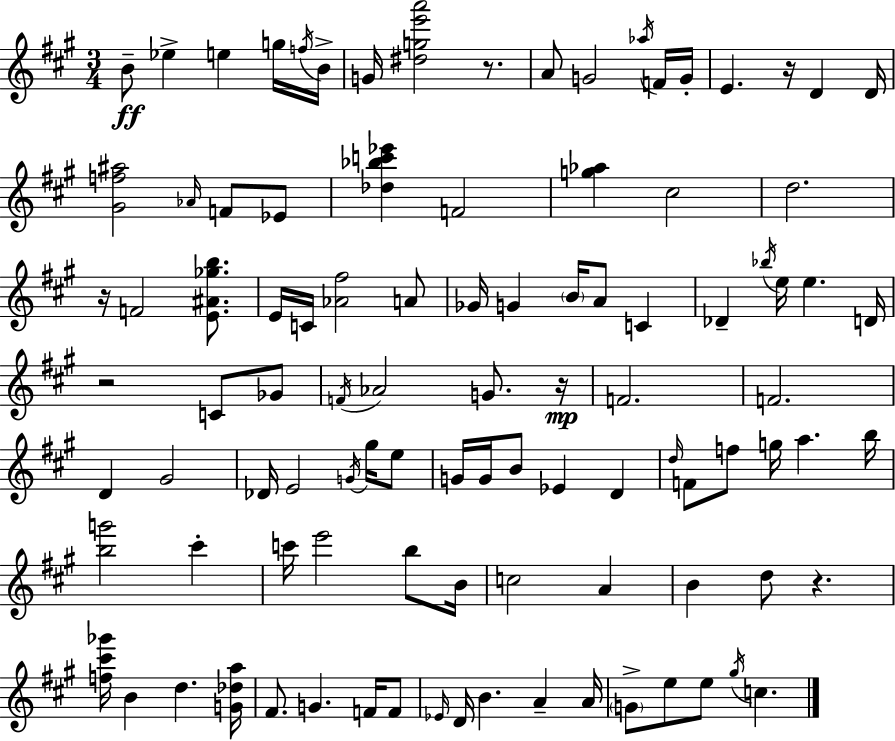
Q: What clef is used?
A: treble